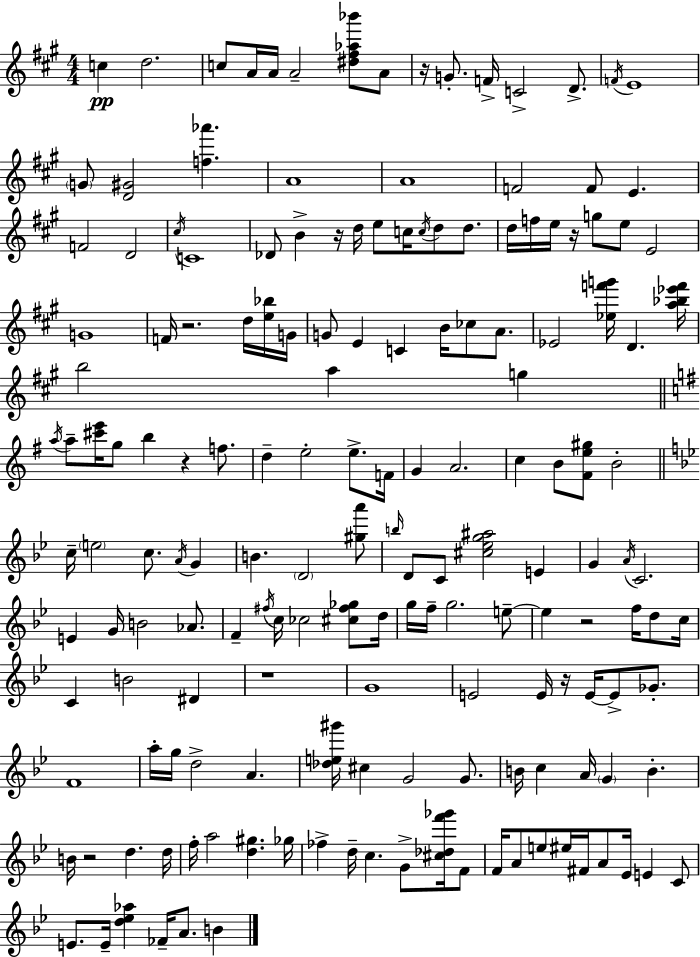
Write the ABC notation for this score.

X:1
T:
M:4/4
L:1/8
K:A
!pp!=c2 d6 | =c A/2 A/2 !tenuto!A4 [^df_a_b'] =A | z/2 .=G3/2 !accent!=F/2 !accent!=C4 !accent!D3/2 | {/=F/2} E8 |
=G [D^G]4 [=f_a']3 | A8 | A8 | =F4 =F E3 |
=F4 D4 | {/c/2} =C8 | _D !accent!B2 z/2 =d/2 e =c/2 {/=c/2} =d =d3/2 | d/2 =f/2 e/2 z/2 =g e E4 |
=G8 | =F/2 z6 d/2 [e_b]/2 =G/2 | =G E2 =C2 B/2 _c A3/2 | _E4 [_e=f'=g']/2 D3 [a_b_e'=f']/2 |
b4 a2 =g2 ||
K:G
{/a/2} !tenuto!a [^c'e']/2 g b2 z2 =f3/2 | !tenuto!d2 .e4 !accent!e3/2 =F/2 | G2 A6 | c2 B [Fe^g] .B4 ||
K:Bb
!tenuto!c/2 =e4 c3/2 {/A/2} G2 | =B3 D4 [^ga'] | {=b/2} D C [^ceg^a]4 =E2 | G2 {/A/2} C6 |
=E2 G/2 =B4 _A3/2 | !tenuto!F2 {/^f/2} c/2 _c4 [^c^f_g] d/2 | g/2 !tenuto!f/2 g6 !tenuto!=e- | =e2 z4 f/2 d c/2 |
C2 =B4 ^D2 | z8 | G8 | =E4 =E/2 z/2 =E/2- !accent!=E ._G3/2 |
F8 | .a/2 g/2 !accent!d4 A3 | [_d=e^g']/2 ^c2 =G4 =G3/2 | =B/2 c2 A/2 G2 .=B3 |
=B/2 z4 d3 d/2 | .f/2 a4 [d^g]3 _g/2 | !accent!_f2 !tenuto!d/2 c3 !accent!G [^c_d=f'_g']/2 =F | F/2 A =e ^e/2 ^F/2 A _E/2 =E2 C |
=E3/2 !tenuto!=E/2 [d_e_a]2 !tenuto!_F/2 =A3/2 =B2 |]